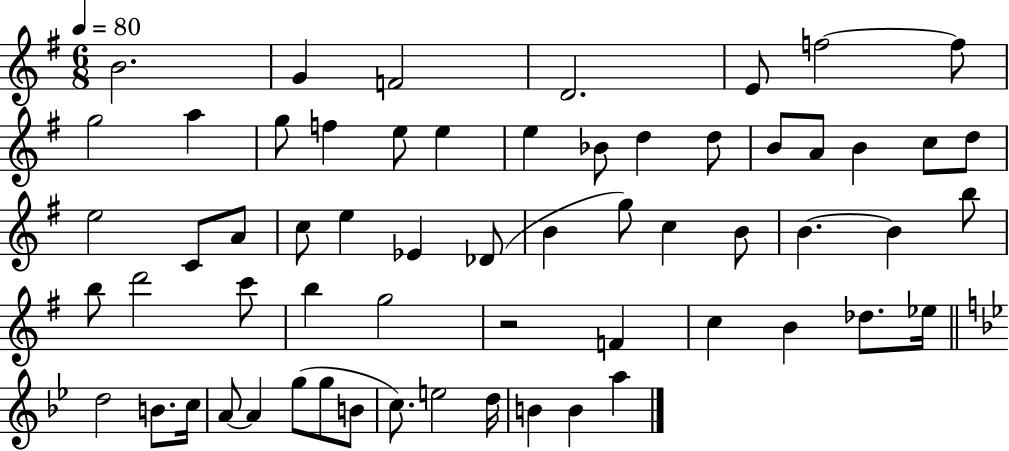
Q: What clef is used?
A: treble